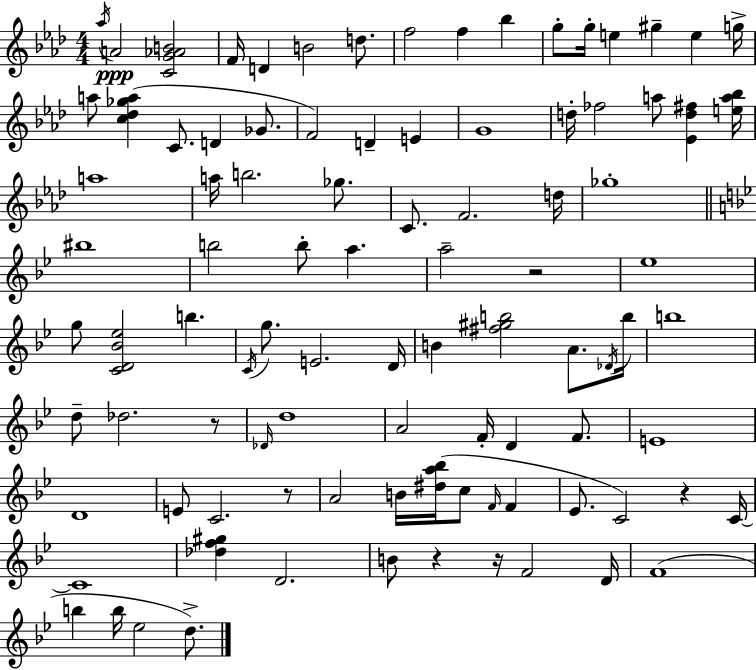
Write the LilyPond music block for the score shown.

{
  \clef treble
  \numericTimeSignature
  \time 4/4
  \key aes \major
  \acciaccatura { aes''16 }\ppp a'2 <c' g' aes' b'>2 | f'16 d'4 b'2 d''8. | f''2 f''4 bes''4 | g''8-. g''16-. e''4 gis''4-- e''4 g''16-> | \break a''8 <c'' des'' ges'' a''>4( c'8. d'4 ges'8. | f'2) d'4-- e'4 | g'1 | d''16-. fes''2 a''8 <ees' d'' fis''>4 <e'' a'' bes''>16 | \break a''1 | a''16 b''2. ges''8. | c'8. f'2. d''16 | ges''1-. | \break \bar "||" \break \key g \minor bis''1 | b''2 b''8-. a''4. | a''2-- r2 | ees''1 | \break g''8 <c' d' bes' ees''>2 b''4. | \acciaccatura { c'16 } g''8. e'2. d'16 | b'4 <fis'' gis'' b''>2 a'8. \acciaccatura { des'16 } b''16 | b''1 | \break d''8-- des''2. r8 | \grace { des'16 } d''1 | a'2 f'16-. d'4 f'8. | e'1 | \break d'1 | e'8 c'2. r8 | a'2 b'16 <dis'' a'' bes''>16( c''8 \grace { f'16 } f'4 | ees'8. c'2) r4 c'16~ | \break c'1 | <des'' f'' gis''>4 d'2. | b'8 r4 r16 f'2 d'16 | f'1( | \break b''4 b''16 ees''2 d''8.->) | \bar "|."
}